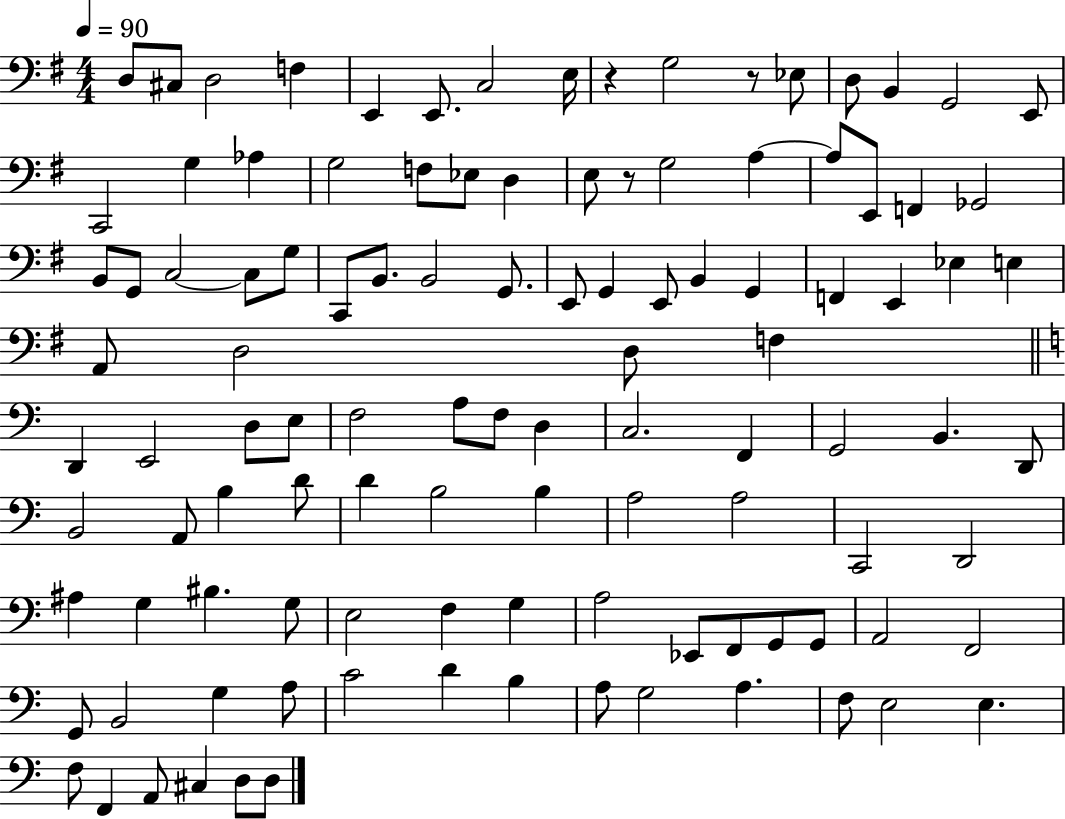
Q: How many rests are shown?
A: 3